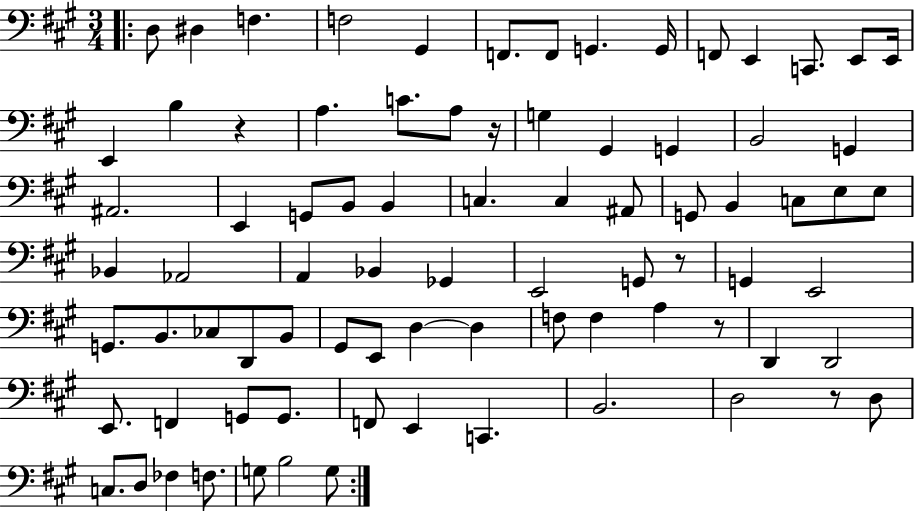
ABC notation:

X:1
T:
M:3/4
L:1/8
K:A clef=bass
|: D, ^D,2 =F,3 | =F,4 G,,2 | =F,,3/2 =F,, =G,,3 =G,,/2 | =F,, E,,2 =C,,3/2 E,, E,,/2 |
E,,2 B,2 z2 | A,3 =C3/2 A, z/2 | =G,2 ^G,,2 =G,,2 | B,,4 =G,,2 |
^A,,6 | E,,2 =G,, B,, B,,2 | =C,3 =C,2 ^A,, | =G,, B,,2 =C, E, E, |
_B,,2 _A,,4 | A,,2 _B,,2 _G,,2 | E,,4 =G,, z | =G,,2 E,,4 |
=G,,3/2 B,,3/2 _C, D,, B,, | G,, E,, D,2- D,2 | =F, =F,2 A,2 z | D,,2 D,,4 |
E,,3/2 =F,,2 =G,, =G,,3/2 | =F,, E,,2 =C,,3 | B,,6 | D,4 z D, |
=C,3/2 D, _F,2 =F,3/2 | =G, B,4 =G, :|